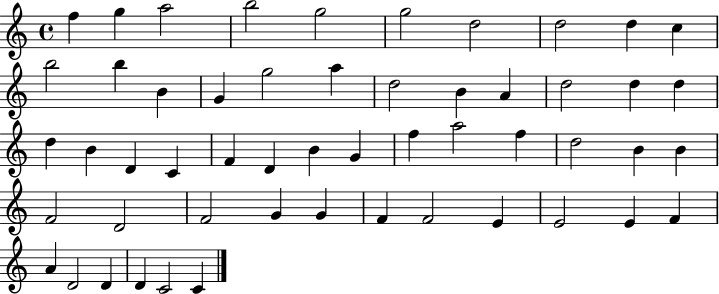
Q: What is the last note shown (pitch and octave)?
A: C4